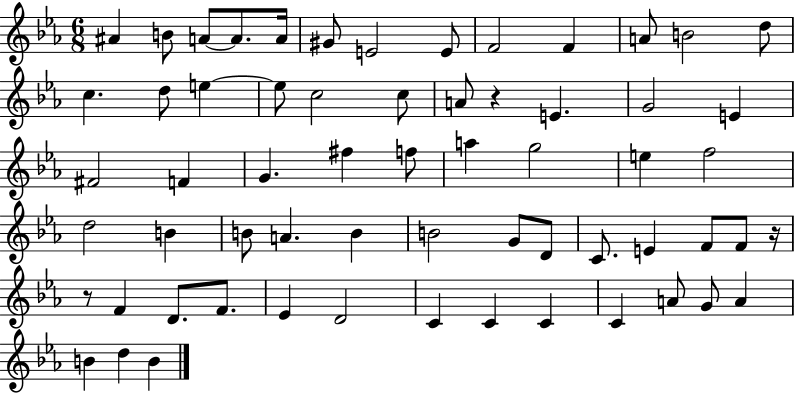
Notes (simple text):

A#4/q B4/e A4/e A4/e. A4/s G#4/e E4/h E4/e F4/h F4/q A4/e B4/h D5/e C5/q. D5/e E5/q E5/e C5/h C5/e A4/e R/q E4/q. G4/h E4/q F#4/h F4/q G4/q. F#5/q F5/e A5/q G5/h E5/q F5/h D5/h B4/q B4/e A4/q. B4/q B4/h G4/e D4/e C4/e. E4/q F4/e F4/e R/s R/e F4/q D4/e. F4/e. Eb4/q D4/h C4/q C4/q C4/q C4/q A4/e G4/e A4/q B4/q D5/q B4/q